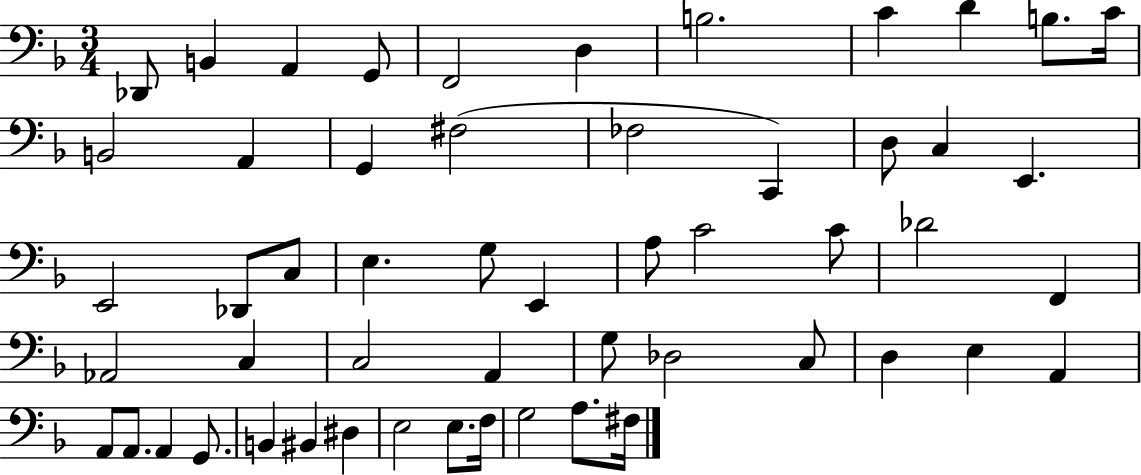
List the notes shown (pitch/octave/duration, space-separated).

Db2/e B2/q A2/q G2/e F2/h D3/q B3/h. C4/q D4/q B3/e. C4/s B2/h A2/q G2/q F#3/h Fb3/h C2/q D3/e C3/q E2/q. E2/h Db2/e C3/e E3/q. G3/e E2/q A3/e C4/h C4/e Db4/h F2/q Ab2/h C3/q C3/h A2/q G3/e Db3/h C3/e D3/q E3/q A2/q A2/e A2/e. A2/q G2/e. B2/q B#2/q D#3/q E3/h E3/e. F3/s G3/h A3/e. F#3/s